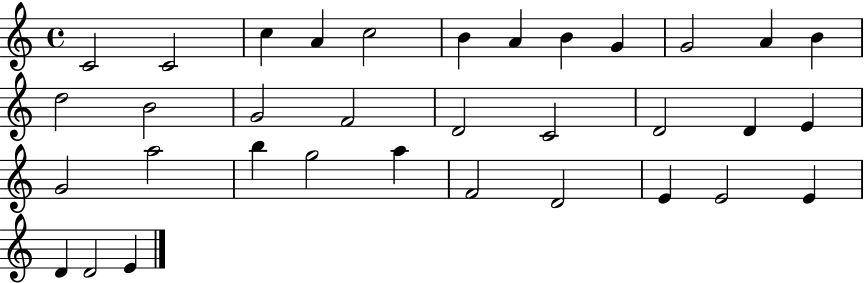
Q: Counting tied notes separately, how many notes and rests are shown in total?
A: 34